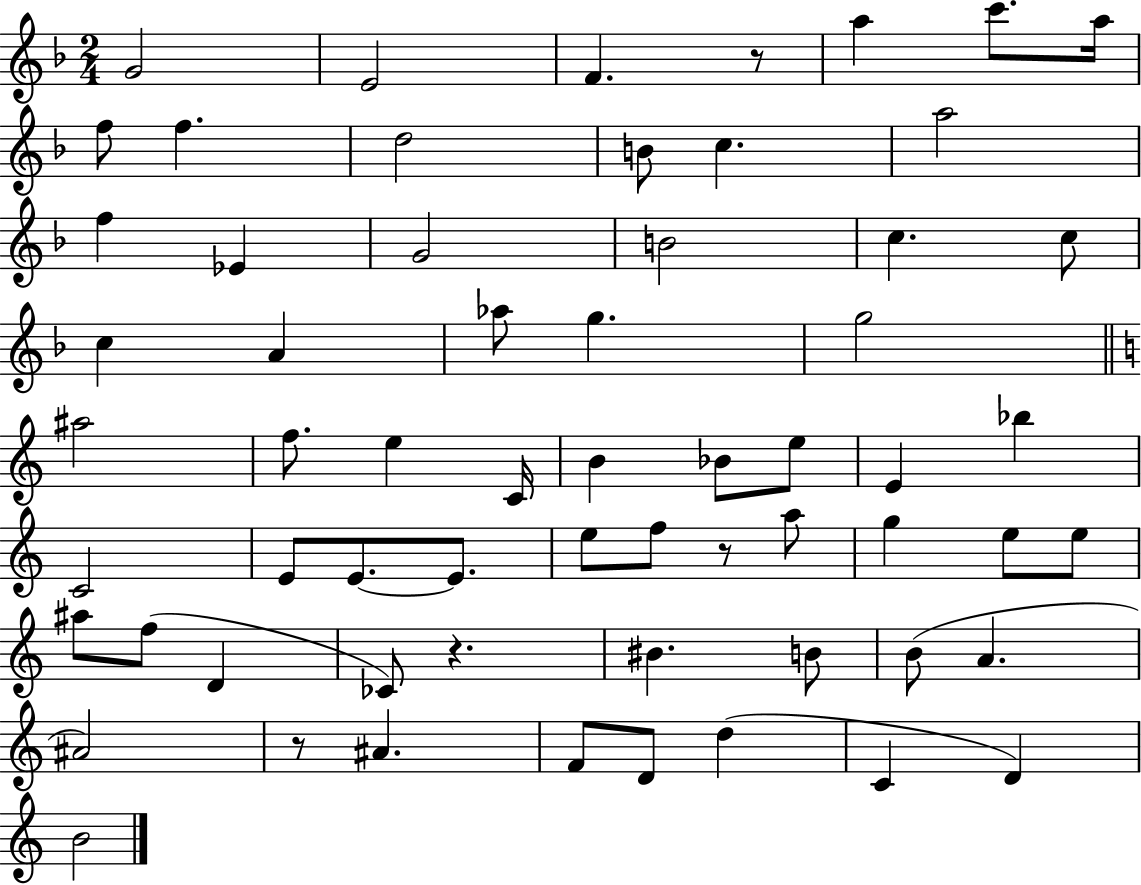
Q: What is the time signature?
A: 2/4